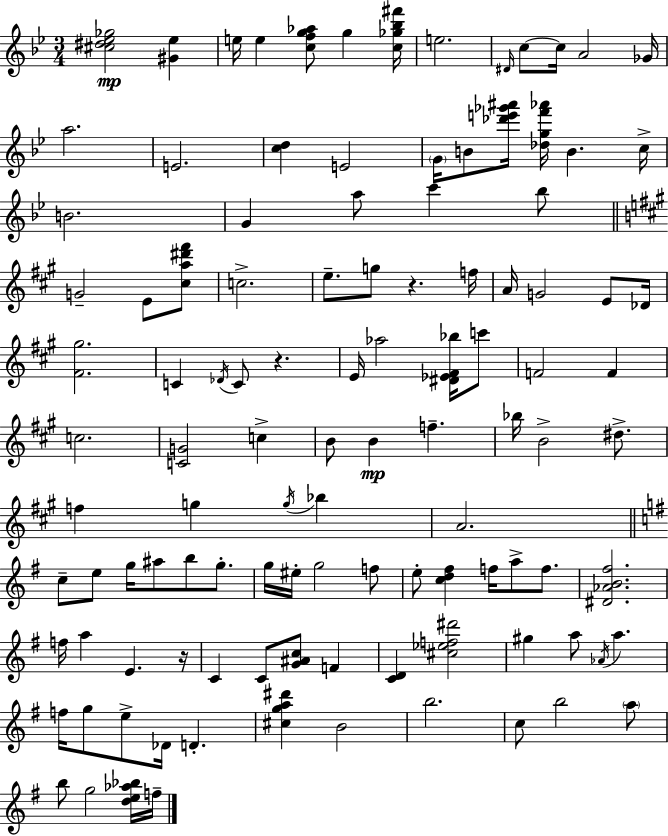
[C#5,D#5,Eb5,Gb5]/h [G#4,Eb5]/q E5/s E5/q [C5,F5,G5,Ab5]/e G5/q [C5,Gb5,Bb5,F#6]/s E5/h. {D#4/s} C5/e C5/s A4/h Gb4/s A5/h. E4/h. [C5,D5]/q E4/h G4/s B4/e [Db6,E6,Gb6,A#6]/s [Db5,G5,F6,Ab6]/s B4/q. C5/s B4/h. G4/q A5/e C6/q Bb5/e G4/h E4/e [C#5,A5,D#6,F#6]/e C5/h. E5/e. G5/e R/q. F5/s A4/s G4/h E4/e Db4/s [F#4,G#5]/h. C4/q {Db4/s} C4/e R/q. E4/s Ab5/h [D#4,Eb4,F#4,Bb5]/s C6/e F4/h F4/q C5/h. [C4,G4]/h C5/q B4/e B4/q F5/q. Bb5/s B4/h D#5/e. F5/q G5/q {G5/s} Bb5/q A4/h. C5/e E5/e G5/s A#5/e B5/e G5/e. G5/s E#5/s G5/h F5/e E5/e [C5,D5,F#5]/q F5/s A5/e F5/e. [D#4,Ab4,B4,F#5]/h. F5/s A5/q E4/q. R/s C4/q C4/e [G4,A#4,C5]/e F4/q [C4,D4]/q [C#5,Eb5,F5,D#6]/h G#5/q A5/e {Ab4/s} A5/q. F5/s G5/e E5/e Db4/s D4/q. [C#5,G5,A5,D#6]/q B4/h B5/h. C5/e B5/h A5/e B5/e G5/h [D5,E5,Ab5,Bb5]/s F5/s